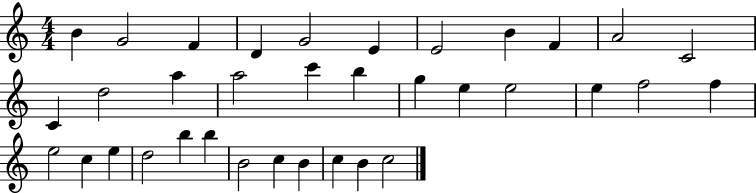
X:1
T:
M:4/4
L:1/8
K:C
B2 G4 F2 | D2 G4 E2 | E4 B2 F2 | A4 C4 |
C2 d4 a2 | a4 c'2 b2 | g2 e2 e4 | e2 f4 f2 |
e4 c2 e2 | d4 b2 b2 | B4 c2 B2 | c2 B2 c4 |]